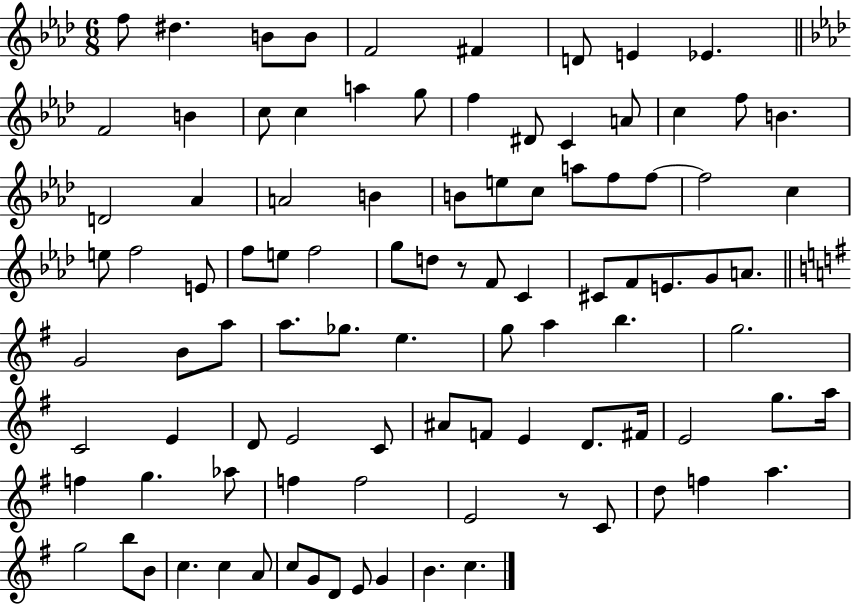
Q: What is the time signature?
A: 6/8